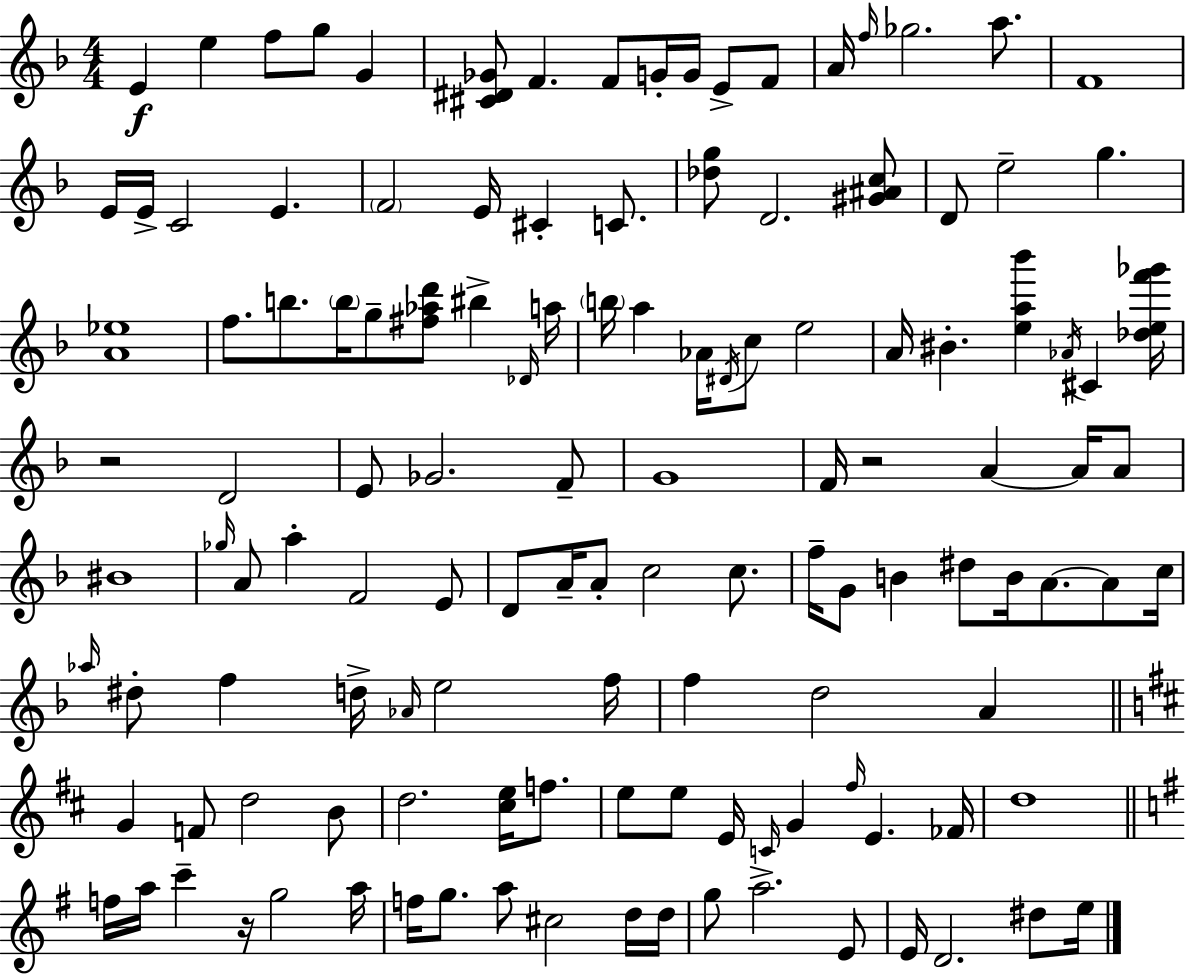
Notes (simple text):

E4/q E5/q F5/e G5/e G4/q [C#4,D#4,Gb4]/e F4/q. F4/e G4/s G4/s E4/e F4/e A4/s {F5/s} Gb5/h. A5/e. F4/w E4/s E4/s C4/h E4/q. F4/h E4/s C#4/q C4/e. [Db5,G5]/e D4/h. [G#4,A#4,C5]/e D4/e E5/h G5/q. [A4,Eb5]/w F5/e. B5/e. B5/s G5/e [F#5,Ab5,D6]/e B#5/q {Db4/s} A5/s B5/s A5/q Ab4/s {D#4/s} C5/e E5/h A4/s B#4/q. [E5,A5,Bb6]/q {Ab4/s} C#4/q [Db5,E5,F6,Gb6]/s R/h D4/h E4/e Gb4/h. F4/e G4/w F4/s R/h A4/q A4/s A4/e B#4/w {Gb5/s} A4/e A5/q F4/h E4/e D4/e A4/s A4/e C5/h C5/e. F5/s G4/e B4/q D#5/e B4/s A4/e. A4/e C5/s {Ab5/s} D#5/e F5/q D5/s {Ab4/s} E5/h F5/s F5/q D5/h A4/q G4/q F4/e D5/h B4/e D5/h. [C#5,E5]/s F5/e. E5/e E5/e E4/s {C4/s} G4/q {F#5/s} E4/q. Fb4/s D5/w F5/s A5/s C6/q R/s G5/h A5/s F5/s G5/e. A5/e C#5/h D5/s D5/s G5/e A5/h. E4/e E4/s D4/h. D#5/e E5/s